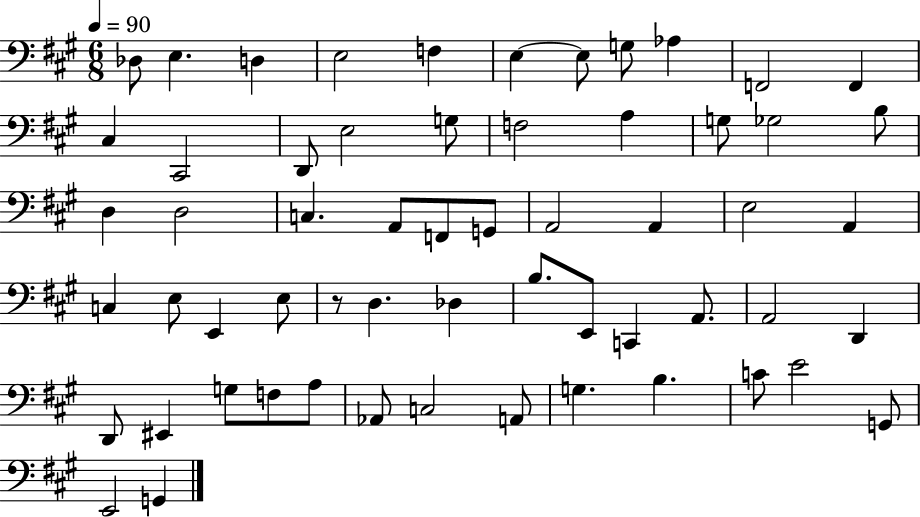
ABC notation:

X:1
T:
M:6/8
L:1/8
Q:1/4=90
K:A clef=bass
_D, E,3 =D,2 | E,4 =F,2 | E,2- E, =G, _A,2 | =F,,4 =F,,2 |
C,2 C,,4 | D,, E,4 =G, | =F,4 A,2 | =G, _G,4 B, |
D,2 D,4 | =C,3 A,, =F,, =G,, | A,,4 A,,2 | E,4 A,,2 |
=C,2 E, E,,2 E, | z D,3 _D,2 | B,3/2 E,, =C,,2 A,,3/2 | A,,4 D,,2 |
D,, ^E,,2 =G, =F, A, | _A,, =C,4 =A,, | =G,3 B,3 | =C E4 =G,, |
E,,4 =G,,2 |]